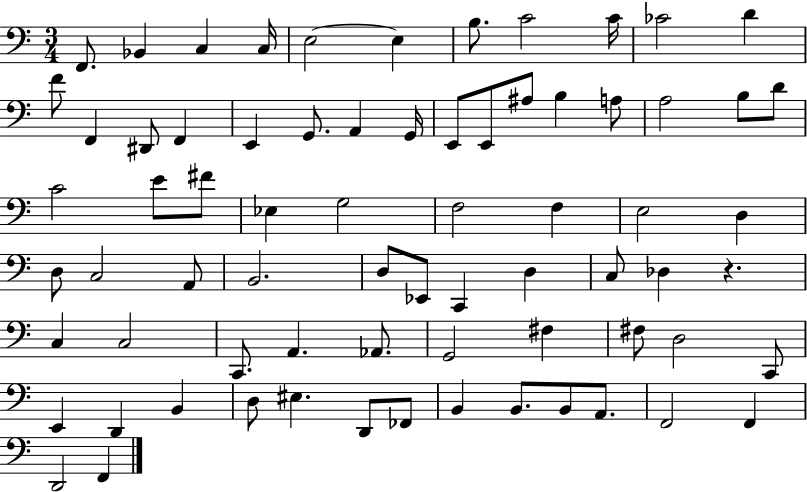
F2/e. Bb2/q C3/q C3/s E3/h E3/q B3/e. C4/h C4/s Cb4/h D4/q F4/e F2/q D#2/e F2/q E2/q G2/e. A2/q G2/s E2/e E2/e A#3/e B3/q A3/e A3/h B3/e D4/e C4/h E4/e F#4/e Eb3/q G3/h F3/h F3/q E3/h D3/q D3/e C3/h A2/e B2/h. D3/e Eb2/e C2/q D3/q C3/e Db3/q R/q. C3/q C3/h C2/e. A2/q. Ab2/e. G2/h F#3/q F#3/e D3/h C2/e E2/q D2/q B2/q D3/e E#3/q. D2/e Fb2/e B2/q B2/e. B2/e A2/e. F2/h F2/q D2/h F2/q